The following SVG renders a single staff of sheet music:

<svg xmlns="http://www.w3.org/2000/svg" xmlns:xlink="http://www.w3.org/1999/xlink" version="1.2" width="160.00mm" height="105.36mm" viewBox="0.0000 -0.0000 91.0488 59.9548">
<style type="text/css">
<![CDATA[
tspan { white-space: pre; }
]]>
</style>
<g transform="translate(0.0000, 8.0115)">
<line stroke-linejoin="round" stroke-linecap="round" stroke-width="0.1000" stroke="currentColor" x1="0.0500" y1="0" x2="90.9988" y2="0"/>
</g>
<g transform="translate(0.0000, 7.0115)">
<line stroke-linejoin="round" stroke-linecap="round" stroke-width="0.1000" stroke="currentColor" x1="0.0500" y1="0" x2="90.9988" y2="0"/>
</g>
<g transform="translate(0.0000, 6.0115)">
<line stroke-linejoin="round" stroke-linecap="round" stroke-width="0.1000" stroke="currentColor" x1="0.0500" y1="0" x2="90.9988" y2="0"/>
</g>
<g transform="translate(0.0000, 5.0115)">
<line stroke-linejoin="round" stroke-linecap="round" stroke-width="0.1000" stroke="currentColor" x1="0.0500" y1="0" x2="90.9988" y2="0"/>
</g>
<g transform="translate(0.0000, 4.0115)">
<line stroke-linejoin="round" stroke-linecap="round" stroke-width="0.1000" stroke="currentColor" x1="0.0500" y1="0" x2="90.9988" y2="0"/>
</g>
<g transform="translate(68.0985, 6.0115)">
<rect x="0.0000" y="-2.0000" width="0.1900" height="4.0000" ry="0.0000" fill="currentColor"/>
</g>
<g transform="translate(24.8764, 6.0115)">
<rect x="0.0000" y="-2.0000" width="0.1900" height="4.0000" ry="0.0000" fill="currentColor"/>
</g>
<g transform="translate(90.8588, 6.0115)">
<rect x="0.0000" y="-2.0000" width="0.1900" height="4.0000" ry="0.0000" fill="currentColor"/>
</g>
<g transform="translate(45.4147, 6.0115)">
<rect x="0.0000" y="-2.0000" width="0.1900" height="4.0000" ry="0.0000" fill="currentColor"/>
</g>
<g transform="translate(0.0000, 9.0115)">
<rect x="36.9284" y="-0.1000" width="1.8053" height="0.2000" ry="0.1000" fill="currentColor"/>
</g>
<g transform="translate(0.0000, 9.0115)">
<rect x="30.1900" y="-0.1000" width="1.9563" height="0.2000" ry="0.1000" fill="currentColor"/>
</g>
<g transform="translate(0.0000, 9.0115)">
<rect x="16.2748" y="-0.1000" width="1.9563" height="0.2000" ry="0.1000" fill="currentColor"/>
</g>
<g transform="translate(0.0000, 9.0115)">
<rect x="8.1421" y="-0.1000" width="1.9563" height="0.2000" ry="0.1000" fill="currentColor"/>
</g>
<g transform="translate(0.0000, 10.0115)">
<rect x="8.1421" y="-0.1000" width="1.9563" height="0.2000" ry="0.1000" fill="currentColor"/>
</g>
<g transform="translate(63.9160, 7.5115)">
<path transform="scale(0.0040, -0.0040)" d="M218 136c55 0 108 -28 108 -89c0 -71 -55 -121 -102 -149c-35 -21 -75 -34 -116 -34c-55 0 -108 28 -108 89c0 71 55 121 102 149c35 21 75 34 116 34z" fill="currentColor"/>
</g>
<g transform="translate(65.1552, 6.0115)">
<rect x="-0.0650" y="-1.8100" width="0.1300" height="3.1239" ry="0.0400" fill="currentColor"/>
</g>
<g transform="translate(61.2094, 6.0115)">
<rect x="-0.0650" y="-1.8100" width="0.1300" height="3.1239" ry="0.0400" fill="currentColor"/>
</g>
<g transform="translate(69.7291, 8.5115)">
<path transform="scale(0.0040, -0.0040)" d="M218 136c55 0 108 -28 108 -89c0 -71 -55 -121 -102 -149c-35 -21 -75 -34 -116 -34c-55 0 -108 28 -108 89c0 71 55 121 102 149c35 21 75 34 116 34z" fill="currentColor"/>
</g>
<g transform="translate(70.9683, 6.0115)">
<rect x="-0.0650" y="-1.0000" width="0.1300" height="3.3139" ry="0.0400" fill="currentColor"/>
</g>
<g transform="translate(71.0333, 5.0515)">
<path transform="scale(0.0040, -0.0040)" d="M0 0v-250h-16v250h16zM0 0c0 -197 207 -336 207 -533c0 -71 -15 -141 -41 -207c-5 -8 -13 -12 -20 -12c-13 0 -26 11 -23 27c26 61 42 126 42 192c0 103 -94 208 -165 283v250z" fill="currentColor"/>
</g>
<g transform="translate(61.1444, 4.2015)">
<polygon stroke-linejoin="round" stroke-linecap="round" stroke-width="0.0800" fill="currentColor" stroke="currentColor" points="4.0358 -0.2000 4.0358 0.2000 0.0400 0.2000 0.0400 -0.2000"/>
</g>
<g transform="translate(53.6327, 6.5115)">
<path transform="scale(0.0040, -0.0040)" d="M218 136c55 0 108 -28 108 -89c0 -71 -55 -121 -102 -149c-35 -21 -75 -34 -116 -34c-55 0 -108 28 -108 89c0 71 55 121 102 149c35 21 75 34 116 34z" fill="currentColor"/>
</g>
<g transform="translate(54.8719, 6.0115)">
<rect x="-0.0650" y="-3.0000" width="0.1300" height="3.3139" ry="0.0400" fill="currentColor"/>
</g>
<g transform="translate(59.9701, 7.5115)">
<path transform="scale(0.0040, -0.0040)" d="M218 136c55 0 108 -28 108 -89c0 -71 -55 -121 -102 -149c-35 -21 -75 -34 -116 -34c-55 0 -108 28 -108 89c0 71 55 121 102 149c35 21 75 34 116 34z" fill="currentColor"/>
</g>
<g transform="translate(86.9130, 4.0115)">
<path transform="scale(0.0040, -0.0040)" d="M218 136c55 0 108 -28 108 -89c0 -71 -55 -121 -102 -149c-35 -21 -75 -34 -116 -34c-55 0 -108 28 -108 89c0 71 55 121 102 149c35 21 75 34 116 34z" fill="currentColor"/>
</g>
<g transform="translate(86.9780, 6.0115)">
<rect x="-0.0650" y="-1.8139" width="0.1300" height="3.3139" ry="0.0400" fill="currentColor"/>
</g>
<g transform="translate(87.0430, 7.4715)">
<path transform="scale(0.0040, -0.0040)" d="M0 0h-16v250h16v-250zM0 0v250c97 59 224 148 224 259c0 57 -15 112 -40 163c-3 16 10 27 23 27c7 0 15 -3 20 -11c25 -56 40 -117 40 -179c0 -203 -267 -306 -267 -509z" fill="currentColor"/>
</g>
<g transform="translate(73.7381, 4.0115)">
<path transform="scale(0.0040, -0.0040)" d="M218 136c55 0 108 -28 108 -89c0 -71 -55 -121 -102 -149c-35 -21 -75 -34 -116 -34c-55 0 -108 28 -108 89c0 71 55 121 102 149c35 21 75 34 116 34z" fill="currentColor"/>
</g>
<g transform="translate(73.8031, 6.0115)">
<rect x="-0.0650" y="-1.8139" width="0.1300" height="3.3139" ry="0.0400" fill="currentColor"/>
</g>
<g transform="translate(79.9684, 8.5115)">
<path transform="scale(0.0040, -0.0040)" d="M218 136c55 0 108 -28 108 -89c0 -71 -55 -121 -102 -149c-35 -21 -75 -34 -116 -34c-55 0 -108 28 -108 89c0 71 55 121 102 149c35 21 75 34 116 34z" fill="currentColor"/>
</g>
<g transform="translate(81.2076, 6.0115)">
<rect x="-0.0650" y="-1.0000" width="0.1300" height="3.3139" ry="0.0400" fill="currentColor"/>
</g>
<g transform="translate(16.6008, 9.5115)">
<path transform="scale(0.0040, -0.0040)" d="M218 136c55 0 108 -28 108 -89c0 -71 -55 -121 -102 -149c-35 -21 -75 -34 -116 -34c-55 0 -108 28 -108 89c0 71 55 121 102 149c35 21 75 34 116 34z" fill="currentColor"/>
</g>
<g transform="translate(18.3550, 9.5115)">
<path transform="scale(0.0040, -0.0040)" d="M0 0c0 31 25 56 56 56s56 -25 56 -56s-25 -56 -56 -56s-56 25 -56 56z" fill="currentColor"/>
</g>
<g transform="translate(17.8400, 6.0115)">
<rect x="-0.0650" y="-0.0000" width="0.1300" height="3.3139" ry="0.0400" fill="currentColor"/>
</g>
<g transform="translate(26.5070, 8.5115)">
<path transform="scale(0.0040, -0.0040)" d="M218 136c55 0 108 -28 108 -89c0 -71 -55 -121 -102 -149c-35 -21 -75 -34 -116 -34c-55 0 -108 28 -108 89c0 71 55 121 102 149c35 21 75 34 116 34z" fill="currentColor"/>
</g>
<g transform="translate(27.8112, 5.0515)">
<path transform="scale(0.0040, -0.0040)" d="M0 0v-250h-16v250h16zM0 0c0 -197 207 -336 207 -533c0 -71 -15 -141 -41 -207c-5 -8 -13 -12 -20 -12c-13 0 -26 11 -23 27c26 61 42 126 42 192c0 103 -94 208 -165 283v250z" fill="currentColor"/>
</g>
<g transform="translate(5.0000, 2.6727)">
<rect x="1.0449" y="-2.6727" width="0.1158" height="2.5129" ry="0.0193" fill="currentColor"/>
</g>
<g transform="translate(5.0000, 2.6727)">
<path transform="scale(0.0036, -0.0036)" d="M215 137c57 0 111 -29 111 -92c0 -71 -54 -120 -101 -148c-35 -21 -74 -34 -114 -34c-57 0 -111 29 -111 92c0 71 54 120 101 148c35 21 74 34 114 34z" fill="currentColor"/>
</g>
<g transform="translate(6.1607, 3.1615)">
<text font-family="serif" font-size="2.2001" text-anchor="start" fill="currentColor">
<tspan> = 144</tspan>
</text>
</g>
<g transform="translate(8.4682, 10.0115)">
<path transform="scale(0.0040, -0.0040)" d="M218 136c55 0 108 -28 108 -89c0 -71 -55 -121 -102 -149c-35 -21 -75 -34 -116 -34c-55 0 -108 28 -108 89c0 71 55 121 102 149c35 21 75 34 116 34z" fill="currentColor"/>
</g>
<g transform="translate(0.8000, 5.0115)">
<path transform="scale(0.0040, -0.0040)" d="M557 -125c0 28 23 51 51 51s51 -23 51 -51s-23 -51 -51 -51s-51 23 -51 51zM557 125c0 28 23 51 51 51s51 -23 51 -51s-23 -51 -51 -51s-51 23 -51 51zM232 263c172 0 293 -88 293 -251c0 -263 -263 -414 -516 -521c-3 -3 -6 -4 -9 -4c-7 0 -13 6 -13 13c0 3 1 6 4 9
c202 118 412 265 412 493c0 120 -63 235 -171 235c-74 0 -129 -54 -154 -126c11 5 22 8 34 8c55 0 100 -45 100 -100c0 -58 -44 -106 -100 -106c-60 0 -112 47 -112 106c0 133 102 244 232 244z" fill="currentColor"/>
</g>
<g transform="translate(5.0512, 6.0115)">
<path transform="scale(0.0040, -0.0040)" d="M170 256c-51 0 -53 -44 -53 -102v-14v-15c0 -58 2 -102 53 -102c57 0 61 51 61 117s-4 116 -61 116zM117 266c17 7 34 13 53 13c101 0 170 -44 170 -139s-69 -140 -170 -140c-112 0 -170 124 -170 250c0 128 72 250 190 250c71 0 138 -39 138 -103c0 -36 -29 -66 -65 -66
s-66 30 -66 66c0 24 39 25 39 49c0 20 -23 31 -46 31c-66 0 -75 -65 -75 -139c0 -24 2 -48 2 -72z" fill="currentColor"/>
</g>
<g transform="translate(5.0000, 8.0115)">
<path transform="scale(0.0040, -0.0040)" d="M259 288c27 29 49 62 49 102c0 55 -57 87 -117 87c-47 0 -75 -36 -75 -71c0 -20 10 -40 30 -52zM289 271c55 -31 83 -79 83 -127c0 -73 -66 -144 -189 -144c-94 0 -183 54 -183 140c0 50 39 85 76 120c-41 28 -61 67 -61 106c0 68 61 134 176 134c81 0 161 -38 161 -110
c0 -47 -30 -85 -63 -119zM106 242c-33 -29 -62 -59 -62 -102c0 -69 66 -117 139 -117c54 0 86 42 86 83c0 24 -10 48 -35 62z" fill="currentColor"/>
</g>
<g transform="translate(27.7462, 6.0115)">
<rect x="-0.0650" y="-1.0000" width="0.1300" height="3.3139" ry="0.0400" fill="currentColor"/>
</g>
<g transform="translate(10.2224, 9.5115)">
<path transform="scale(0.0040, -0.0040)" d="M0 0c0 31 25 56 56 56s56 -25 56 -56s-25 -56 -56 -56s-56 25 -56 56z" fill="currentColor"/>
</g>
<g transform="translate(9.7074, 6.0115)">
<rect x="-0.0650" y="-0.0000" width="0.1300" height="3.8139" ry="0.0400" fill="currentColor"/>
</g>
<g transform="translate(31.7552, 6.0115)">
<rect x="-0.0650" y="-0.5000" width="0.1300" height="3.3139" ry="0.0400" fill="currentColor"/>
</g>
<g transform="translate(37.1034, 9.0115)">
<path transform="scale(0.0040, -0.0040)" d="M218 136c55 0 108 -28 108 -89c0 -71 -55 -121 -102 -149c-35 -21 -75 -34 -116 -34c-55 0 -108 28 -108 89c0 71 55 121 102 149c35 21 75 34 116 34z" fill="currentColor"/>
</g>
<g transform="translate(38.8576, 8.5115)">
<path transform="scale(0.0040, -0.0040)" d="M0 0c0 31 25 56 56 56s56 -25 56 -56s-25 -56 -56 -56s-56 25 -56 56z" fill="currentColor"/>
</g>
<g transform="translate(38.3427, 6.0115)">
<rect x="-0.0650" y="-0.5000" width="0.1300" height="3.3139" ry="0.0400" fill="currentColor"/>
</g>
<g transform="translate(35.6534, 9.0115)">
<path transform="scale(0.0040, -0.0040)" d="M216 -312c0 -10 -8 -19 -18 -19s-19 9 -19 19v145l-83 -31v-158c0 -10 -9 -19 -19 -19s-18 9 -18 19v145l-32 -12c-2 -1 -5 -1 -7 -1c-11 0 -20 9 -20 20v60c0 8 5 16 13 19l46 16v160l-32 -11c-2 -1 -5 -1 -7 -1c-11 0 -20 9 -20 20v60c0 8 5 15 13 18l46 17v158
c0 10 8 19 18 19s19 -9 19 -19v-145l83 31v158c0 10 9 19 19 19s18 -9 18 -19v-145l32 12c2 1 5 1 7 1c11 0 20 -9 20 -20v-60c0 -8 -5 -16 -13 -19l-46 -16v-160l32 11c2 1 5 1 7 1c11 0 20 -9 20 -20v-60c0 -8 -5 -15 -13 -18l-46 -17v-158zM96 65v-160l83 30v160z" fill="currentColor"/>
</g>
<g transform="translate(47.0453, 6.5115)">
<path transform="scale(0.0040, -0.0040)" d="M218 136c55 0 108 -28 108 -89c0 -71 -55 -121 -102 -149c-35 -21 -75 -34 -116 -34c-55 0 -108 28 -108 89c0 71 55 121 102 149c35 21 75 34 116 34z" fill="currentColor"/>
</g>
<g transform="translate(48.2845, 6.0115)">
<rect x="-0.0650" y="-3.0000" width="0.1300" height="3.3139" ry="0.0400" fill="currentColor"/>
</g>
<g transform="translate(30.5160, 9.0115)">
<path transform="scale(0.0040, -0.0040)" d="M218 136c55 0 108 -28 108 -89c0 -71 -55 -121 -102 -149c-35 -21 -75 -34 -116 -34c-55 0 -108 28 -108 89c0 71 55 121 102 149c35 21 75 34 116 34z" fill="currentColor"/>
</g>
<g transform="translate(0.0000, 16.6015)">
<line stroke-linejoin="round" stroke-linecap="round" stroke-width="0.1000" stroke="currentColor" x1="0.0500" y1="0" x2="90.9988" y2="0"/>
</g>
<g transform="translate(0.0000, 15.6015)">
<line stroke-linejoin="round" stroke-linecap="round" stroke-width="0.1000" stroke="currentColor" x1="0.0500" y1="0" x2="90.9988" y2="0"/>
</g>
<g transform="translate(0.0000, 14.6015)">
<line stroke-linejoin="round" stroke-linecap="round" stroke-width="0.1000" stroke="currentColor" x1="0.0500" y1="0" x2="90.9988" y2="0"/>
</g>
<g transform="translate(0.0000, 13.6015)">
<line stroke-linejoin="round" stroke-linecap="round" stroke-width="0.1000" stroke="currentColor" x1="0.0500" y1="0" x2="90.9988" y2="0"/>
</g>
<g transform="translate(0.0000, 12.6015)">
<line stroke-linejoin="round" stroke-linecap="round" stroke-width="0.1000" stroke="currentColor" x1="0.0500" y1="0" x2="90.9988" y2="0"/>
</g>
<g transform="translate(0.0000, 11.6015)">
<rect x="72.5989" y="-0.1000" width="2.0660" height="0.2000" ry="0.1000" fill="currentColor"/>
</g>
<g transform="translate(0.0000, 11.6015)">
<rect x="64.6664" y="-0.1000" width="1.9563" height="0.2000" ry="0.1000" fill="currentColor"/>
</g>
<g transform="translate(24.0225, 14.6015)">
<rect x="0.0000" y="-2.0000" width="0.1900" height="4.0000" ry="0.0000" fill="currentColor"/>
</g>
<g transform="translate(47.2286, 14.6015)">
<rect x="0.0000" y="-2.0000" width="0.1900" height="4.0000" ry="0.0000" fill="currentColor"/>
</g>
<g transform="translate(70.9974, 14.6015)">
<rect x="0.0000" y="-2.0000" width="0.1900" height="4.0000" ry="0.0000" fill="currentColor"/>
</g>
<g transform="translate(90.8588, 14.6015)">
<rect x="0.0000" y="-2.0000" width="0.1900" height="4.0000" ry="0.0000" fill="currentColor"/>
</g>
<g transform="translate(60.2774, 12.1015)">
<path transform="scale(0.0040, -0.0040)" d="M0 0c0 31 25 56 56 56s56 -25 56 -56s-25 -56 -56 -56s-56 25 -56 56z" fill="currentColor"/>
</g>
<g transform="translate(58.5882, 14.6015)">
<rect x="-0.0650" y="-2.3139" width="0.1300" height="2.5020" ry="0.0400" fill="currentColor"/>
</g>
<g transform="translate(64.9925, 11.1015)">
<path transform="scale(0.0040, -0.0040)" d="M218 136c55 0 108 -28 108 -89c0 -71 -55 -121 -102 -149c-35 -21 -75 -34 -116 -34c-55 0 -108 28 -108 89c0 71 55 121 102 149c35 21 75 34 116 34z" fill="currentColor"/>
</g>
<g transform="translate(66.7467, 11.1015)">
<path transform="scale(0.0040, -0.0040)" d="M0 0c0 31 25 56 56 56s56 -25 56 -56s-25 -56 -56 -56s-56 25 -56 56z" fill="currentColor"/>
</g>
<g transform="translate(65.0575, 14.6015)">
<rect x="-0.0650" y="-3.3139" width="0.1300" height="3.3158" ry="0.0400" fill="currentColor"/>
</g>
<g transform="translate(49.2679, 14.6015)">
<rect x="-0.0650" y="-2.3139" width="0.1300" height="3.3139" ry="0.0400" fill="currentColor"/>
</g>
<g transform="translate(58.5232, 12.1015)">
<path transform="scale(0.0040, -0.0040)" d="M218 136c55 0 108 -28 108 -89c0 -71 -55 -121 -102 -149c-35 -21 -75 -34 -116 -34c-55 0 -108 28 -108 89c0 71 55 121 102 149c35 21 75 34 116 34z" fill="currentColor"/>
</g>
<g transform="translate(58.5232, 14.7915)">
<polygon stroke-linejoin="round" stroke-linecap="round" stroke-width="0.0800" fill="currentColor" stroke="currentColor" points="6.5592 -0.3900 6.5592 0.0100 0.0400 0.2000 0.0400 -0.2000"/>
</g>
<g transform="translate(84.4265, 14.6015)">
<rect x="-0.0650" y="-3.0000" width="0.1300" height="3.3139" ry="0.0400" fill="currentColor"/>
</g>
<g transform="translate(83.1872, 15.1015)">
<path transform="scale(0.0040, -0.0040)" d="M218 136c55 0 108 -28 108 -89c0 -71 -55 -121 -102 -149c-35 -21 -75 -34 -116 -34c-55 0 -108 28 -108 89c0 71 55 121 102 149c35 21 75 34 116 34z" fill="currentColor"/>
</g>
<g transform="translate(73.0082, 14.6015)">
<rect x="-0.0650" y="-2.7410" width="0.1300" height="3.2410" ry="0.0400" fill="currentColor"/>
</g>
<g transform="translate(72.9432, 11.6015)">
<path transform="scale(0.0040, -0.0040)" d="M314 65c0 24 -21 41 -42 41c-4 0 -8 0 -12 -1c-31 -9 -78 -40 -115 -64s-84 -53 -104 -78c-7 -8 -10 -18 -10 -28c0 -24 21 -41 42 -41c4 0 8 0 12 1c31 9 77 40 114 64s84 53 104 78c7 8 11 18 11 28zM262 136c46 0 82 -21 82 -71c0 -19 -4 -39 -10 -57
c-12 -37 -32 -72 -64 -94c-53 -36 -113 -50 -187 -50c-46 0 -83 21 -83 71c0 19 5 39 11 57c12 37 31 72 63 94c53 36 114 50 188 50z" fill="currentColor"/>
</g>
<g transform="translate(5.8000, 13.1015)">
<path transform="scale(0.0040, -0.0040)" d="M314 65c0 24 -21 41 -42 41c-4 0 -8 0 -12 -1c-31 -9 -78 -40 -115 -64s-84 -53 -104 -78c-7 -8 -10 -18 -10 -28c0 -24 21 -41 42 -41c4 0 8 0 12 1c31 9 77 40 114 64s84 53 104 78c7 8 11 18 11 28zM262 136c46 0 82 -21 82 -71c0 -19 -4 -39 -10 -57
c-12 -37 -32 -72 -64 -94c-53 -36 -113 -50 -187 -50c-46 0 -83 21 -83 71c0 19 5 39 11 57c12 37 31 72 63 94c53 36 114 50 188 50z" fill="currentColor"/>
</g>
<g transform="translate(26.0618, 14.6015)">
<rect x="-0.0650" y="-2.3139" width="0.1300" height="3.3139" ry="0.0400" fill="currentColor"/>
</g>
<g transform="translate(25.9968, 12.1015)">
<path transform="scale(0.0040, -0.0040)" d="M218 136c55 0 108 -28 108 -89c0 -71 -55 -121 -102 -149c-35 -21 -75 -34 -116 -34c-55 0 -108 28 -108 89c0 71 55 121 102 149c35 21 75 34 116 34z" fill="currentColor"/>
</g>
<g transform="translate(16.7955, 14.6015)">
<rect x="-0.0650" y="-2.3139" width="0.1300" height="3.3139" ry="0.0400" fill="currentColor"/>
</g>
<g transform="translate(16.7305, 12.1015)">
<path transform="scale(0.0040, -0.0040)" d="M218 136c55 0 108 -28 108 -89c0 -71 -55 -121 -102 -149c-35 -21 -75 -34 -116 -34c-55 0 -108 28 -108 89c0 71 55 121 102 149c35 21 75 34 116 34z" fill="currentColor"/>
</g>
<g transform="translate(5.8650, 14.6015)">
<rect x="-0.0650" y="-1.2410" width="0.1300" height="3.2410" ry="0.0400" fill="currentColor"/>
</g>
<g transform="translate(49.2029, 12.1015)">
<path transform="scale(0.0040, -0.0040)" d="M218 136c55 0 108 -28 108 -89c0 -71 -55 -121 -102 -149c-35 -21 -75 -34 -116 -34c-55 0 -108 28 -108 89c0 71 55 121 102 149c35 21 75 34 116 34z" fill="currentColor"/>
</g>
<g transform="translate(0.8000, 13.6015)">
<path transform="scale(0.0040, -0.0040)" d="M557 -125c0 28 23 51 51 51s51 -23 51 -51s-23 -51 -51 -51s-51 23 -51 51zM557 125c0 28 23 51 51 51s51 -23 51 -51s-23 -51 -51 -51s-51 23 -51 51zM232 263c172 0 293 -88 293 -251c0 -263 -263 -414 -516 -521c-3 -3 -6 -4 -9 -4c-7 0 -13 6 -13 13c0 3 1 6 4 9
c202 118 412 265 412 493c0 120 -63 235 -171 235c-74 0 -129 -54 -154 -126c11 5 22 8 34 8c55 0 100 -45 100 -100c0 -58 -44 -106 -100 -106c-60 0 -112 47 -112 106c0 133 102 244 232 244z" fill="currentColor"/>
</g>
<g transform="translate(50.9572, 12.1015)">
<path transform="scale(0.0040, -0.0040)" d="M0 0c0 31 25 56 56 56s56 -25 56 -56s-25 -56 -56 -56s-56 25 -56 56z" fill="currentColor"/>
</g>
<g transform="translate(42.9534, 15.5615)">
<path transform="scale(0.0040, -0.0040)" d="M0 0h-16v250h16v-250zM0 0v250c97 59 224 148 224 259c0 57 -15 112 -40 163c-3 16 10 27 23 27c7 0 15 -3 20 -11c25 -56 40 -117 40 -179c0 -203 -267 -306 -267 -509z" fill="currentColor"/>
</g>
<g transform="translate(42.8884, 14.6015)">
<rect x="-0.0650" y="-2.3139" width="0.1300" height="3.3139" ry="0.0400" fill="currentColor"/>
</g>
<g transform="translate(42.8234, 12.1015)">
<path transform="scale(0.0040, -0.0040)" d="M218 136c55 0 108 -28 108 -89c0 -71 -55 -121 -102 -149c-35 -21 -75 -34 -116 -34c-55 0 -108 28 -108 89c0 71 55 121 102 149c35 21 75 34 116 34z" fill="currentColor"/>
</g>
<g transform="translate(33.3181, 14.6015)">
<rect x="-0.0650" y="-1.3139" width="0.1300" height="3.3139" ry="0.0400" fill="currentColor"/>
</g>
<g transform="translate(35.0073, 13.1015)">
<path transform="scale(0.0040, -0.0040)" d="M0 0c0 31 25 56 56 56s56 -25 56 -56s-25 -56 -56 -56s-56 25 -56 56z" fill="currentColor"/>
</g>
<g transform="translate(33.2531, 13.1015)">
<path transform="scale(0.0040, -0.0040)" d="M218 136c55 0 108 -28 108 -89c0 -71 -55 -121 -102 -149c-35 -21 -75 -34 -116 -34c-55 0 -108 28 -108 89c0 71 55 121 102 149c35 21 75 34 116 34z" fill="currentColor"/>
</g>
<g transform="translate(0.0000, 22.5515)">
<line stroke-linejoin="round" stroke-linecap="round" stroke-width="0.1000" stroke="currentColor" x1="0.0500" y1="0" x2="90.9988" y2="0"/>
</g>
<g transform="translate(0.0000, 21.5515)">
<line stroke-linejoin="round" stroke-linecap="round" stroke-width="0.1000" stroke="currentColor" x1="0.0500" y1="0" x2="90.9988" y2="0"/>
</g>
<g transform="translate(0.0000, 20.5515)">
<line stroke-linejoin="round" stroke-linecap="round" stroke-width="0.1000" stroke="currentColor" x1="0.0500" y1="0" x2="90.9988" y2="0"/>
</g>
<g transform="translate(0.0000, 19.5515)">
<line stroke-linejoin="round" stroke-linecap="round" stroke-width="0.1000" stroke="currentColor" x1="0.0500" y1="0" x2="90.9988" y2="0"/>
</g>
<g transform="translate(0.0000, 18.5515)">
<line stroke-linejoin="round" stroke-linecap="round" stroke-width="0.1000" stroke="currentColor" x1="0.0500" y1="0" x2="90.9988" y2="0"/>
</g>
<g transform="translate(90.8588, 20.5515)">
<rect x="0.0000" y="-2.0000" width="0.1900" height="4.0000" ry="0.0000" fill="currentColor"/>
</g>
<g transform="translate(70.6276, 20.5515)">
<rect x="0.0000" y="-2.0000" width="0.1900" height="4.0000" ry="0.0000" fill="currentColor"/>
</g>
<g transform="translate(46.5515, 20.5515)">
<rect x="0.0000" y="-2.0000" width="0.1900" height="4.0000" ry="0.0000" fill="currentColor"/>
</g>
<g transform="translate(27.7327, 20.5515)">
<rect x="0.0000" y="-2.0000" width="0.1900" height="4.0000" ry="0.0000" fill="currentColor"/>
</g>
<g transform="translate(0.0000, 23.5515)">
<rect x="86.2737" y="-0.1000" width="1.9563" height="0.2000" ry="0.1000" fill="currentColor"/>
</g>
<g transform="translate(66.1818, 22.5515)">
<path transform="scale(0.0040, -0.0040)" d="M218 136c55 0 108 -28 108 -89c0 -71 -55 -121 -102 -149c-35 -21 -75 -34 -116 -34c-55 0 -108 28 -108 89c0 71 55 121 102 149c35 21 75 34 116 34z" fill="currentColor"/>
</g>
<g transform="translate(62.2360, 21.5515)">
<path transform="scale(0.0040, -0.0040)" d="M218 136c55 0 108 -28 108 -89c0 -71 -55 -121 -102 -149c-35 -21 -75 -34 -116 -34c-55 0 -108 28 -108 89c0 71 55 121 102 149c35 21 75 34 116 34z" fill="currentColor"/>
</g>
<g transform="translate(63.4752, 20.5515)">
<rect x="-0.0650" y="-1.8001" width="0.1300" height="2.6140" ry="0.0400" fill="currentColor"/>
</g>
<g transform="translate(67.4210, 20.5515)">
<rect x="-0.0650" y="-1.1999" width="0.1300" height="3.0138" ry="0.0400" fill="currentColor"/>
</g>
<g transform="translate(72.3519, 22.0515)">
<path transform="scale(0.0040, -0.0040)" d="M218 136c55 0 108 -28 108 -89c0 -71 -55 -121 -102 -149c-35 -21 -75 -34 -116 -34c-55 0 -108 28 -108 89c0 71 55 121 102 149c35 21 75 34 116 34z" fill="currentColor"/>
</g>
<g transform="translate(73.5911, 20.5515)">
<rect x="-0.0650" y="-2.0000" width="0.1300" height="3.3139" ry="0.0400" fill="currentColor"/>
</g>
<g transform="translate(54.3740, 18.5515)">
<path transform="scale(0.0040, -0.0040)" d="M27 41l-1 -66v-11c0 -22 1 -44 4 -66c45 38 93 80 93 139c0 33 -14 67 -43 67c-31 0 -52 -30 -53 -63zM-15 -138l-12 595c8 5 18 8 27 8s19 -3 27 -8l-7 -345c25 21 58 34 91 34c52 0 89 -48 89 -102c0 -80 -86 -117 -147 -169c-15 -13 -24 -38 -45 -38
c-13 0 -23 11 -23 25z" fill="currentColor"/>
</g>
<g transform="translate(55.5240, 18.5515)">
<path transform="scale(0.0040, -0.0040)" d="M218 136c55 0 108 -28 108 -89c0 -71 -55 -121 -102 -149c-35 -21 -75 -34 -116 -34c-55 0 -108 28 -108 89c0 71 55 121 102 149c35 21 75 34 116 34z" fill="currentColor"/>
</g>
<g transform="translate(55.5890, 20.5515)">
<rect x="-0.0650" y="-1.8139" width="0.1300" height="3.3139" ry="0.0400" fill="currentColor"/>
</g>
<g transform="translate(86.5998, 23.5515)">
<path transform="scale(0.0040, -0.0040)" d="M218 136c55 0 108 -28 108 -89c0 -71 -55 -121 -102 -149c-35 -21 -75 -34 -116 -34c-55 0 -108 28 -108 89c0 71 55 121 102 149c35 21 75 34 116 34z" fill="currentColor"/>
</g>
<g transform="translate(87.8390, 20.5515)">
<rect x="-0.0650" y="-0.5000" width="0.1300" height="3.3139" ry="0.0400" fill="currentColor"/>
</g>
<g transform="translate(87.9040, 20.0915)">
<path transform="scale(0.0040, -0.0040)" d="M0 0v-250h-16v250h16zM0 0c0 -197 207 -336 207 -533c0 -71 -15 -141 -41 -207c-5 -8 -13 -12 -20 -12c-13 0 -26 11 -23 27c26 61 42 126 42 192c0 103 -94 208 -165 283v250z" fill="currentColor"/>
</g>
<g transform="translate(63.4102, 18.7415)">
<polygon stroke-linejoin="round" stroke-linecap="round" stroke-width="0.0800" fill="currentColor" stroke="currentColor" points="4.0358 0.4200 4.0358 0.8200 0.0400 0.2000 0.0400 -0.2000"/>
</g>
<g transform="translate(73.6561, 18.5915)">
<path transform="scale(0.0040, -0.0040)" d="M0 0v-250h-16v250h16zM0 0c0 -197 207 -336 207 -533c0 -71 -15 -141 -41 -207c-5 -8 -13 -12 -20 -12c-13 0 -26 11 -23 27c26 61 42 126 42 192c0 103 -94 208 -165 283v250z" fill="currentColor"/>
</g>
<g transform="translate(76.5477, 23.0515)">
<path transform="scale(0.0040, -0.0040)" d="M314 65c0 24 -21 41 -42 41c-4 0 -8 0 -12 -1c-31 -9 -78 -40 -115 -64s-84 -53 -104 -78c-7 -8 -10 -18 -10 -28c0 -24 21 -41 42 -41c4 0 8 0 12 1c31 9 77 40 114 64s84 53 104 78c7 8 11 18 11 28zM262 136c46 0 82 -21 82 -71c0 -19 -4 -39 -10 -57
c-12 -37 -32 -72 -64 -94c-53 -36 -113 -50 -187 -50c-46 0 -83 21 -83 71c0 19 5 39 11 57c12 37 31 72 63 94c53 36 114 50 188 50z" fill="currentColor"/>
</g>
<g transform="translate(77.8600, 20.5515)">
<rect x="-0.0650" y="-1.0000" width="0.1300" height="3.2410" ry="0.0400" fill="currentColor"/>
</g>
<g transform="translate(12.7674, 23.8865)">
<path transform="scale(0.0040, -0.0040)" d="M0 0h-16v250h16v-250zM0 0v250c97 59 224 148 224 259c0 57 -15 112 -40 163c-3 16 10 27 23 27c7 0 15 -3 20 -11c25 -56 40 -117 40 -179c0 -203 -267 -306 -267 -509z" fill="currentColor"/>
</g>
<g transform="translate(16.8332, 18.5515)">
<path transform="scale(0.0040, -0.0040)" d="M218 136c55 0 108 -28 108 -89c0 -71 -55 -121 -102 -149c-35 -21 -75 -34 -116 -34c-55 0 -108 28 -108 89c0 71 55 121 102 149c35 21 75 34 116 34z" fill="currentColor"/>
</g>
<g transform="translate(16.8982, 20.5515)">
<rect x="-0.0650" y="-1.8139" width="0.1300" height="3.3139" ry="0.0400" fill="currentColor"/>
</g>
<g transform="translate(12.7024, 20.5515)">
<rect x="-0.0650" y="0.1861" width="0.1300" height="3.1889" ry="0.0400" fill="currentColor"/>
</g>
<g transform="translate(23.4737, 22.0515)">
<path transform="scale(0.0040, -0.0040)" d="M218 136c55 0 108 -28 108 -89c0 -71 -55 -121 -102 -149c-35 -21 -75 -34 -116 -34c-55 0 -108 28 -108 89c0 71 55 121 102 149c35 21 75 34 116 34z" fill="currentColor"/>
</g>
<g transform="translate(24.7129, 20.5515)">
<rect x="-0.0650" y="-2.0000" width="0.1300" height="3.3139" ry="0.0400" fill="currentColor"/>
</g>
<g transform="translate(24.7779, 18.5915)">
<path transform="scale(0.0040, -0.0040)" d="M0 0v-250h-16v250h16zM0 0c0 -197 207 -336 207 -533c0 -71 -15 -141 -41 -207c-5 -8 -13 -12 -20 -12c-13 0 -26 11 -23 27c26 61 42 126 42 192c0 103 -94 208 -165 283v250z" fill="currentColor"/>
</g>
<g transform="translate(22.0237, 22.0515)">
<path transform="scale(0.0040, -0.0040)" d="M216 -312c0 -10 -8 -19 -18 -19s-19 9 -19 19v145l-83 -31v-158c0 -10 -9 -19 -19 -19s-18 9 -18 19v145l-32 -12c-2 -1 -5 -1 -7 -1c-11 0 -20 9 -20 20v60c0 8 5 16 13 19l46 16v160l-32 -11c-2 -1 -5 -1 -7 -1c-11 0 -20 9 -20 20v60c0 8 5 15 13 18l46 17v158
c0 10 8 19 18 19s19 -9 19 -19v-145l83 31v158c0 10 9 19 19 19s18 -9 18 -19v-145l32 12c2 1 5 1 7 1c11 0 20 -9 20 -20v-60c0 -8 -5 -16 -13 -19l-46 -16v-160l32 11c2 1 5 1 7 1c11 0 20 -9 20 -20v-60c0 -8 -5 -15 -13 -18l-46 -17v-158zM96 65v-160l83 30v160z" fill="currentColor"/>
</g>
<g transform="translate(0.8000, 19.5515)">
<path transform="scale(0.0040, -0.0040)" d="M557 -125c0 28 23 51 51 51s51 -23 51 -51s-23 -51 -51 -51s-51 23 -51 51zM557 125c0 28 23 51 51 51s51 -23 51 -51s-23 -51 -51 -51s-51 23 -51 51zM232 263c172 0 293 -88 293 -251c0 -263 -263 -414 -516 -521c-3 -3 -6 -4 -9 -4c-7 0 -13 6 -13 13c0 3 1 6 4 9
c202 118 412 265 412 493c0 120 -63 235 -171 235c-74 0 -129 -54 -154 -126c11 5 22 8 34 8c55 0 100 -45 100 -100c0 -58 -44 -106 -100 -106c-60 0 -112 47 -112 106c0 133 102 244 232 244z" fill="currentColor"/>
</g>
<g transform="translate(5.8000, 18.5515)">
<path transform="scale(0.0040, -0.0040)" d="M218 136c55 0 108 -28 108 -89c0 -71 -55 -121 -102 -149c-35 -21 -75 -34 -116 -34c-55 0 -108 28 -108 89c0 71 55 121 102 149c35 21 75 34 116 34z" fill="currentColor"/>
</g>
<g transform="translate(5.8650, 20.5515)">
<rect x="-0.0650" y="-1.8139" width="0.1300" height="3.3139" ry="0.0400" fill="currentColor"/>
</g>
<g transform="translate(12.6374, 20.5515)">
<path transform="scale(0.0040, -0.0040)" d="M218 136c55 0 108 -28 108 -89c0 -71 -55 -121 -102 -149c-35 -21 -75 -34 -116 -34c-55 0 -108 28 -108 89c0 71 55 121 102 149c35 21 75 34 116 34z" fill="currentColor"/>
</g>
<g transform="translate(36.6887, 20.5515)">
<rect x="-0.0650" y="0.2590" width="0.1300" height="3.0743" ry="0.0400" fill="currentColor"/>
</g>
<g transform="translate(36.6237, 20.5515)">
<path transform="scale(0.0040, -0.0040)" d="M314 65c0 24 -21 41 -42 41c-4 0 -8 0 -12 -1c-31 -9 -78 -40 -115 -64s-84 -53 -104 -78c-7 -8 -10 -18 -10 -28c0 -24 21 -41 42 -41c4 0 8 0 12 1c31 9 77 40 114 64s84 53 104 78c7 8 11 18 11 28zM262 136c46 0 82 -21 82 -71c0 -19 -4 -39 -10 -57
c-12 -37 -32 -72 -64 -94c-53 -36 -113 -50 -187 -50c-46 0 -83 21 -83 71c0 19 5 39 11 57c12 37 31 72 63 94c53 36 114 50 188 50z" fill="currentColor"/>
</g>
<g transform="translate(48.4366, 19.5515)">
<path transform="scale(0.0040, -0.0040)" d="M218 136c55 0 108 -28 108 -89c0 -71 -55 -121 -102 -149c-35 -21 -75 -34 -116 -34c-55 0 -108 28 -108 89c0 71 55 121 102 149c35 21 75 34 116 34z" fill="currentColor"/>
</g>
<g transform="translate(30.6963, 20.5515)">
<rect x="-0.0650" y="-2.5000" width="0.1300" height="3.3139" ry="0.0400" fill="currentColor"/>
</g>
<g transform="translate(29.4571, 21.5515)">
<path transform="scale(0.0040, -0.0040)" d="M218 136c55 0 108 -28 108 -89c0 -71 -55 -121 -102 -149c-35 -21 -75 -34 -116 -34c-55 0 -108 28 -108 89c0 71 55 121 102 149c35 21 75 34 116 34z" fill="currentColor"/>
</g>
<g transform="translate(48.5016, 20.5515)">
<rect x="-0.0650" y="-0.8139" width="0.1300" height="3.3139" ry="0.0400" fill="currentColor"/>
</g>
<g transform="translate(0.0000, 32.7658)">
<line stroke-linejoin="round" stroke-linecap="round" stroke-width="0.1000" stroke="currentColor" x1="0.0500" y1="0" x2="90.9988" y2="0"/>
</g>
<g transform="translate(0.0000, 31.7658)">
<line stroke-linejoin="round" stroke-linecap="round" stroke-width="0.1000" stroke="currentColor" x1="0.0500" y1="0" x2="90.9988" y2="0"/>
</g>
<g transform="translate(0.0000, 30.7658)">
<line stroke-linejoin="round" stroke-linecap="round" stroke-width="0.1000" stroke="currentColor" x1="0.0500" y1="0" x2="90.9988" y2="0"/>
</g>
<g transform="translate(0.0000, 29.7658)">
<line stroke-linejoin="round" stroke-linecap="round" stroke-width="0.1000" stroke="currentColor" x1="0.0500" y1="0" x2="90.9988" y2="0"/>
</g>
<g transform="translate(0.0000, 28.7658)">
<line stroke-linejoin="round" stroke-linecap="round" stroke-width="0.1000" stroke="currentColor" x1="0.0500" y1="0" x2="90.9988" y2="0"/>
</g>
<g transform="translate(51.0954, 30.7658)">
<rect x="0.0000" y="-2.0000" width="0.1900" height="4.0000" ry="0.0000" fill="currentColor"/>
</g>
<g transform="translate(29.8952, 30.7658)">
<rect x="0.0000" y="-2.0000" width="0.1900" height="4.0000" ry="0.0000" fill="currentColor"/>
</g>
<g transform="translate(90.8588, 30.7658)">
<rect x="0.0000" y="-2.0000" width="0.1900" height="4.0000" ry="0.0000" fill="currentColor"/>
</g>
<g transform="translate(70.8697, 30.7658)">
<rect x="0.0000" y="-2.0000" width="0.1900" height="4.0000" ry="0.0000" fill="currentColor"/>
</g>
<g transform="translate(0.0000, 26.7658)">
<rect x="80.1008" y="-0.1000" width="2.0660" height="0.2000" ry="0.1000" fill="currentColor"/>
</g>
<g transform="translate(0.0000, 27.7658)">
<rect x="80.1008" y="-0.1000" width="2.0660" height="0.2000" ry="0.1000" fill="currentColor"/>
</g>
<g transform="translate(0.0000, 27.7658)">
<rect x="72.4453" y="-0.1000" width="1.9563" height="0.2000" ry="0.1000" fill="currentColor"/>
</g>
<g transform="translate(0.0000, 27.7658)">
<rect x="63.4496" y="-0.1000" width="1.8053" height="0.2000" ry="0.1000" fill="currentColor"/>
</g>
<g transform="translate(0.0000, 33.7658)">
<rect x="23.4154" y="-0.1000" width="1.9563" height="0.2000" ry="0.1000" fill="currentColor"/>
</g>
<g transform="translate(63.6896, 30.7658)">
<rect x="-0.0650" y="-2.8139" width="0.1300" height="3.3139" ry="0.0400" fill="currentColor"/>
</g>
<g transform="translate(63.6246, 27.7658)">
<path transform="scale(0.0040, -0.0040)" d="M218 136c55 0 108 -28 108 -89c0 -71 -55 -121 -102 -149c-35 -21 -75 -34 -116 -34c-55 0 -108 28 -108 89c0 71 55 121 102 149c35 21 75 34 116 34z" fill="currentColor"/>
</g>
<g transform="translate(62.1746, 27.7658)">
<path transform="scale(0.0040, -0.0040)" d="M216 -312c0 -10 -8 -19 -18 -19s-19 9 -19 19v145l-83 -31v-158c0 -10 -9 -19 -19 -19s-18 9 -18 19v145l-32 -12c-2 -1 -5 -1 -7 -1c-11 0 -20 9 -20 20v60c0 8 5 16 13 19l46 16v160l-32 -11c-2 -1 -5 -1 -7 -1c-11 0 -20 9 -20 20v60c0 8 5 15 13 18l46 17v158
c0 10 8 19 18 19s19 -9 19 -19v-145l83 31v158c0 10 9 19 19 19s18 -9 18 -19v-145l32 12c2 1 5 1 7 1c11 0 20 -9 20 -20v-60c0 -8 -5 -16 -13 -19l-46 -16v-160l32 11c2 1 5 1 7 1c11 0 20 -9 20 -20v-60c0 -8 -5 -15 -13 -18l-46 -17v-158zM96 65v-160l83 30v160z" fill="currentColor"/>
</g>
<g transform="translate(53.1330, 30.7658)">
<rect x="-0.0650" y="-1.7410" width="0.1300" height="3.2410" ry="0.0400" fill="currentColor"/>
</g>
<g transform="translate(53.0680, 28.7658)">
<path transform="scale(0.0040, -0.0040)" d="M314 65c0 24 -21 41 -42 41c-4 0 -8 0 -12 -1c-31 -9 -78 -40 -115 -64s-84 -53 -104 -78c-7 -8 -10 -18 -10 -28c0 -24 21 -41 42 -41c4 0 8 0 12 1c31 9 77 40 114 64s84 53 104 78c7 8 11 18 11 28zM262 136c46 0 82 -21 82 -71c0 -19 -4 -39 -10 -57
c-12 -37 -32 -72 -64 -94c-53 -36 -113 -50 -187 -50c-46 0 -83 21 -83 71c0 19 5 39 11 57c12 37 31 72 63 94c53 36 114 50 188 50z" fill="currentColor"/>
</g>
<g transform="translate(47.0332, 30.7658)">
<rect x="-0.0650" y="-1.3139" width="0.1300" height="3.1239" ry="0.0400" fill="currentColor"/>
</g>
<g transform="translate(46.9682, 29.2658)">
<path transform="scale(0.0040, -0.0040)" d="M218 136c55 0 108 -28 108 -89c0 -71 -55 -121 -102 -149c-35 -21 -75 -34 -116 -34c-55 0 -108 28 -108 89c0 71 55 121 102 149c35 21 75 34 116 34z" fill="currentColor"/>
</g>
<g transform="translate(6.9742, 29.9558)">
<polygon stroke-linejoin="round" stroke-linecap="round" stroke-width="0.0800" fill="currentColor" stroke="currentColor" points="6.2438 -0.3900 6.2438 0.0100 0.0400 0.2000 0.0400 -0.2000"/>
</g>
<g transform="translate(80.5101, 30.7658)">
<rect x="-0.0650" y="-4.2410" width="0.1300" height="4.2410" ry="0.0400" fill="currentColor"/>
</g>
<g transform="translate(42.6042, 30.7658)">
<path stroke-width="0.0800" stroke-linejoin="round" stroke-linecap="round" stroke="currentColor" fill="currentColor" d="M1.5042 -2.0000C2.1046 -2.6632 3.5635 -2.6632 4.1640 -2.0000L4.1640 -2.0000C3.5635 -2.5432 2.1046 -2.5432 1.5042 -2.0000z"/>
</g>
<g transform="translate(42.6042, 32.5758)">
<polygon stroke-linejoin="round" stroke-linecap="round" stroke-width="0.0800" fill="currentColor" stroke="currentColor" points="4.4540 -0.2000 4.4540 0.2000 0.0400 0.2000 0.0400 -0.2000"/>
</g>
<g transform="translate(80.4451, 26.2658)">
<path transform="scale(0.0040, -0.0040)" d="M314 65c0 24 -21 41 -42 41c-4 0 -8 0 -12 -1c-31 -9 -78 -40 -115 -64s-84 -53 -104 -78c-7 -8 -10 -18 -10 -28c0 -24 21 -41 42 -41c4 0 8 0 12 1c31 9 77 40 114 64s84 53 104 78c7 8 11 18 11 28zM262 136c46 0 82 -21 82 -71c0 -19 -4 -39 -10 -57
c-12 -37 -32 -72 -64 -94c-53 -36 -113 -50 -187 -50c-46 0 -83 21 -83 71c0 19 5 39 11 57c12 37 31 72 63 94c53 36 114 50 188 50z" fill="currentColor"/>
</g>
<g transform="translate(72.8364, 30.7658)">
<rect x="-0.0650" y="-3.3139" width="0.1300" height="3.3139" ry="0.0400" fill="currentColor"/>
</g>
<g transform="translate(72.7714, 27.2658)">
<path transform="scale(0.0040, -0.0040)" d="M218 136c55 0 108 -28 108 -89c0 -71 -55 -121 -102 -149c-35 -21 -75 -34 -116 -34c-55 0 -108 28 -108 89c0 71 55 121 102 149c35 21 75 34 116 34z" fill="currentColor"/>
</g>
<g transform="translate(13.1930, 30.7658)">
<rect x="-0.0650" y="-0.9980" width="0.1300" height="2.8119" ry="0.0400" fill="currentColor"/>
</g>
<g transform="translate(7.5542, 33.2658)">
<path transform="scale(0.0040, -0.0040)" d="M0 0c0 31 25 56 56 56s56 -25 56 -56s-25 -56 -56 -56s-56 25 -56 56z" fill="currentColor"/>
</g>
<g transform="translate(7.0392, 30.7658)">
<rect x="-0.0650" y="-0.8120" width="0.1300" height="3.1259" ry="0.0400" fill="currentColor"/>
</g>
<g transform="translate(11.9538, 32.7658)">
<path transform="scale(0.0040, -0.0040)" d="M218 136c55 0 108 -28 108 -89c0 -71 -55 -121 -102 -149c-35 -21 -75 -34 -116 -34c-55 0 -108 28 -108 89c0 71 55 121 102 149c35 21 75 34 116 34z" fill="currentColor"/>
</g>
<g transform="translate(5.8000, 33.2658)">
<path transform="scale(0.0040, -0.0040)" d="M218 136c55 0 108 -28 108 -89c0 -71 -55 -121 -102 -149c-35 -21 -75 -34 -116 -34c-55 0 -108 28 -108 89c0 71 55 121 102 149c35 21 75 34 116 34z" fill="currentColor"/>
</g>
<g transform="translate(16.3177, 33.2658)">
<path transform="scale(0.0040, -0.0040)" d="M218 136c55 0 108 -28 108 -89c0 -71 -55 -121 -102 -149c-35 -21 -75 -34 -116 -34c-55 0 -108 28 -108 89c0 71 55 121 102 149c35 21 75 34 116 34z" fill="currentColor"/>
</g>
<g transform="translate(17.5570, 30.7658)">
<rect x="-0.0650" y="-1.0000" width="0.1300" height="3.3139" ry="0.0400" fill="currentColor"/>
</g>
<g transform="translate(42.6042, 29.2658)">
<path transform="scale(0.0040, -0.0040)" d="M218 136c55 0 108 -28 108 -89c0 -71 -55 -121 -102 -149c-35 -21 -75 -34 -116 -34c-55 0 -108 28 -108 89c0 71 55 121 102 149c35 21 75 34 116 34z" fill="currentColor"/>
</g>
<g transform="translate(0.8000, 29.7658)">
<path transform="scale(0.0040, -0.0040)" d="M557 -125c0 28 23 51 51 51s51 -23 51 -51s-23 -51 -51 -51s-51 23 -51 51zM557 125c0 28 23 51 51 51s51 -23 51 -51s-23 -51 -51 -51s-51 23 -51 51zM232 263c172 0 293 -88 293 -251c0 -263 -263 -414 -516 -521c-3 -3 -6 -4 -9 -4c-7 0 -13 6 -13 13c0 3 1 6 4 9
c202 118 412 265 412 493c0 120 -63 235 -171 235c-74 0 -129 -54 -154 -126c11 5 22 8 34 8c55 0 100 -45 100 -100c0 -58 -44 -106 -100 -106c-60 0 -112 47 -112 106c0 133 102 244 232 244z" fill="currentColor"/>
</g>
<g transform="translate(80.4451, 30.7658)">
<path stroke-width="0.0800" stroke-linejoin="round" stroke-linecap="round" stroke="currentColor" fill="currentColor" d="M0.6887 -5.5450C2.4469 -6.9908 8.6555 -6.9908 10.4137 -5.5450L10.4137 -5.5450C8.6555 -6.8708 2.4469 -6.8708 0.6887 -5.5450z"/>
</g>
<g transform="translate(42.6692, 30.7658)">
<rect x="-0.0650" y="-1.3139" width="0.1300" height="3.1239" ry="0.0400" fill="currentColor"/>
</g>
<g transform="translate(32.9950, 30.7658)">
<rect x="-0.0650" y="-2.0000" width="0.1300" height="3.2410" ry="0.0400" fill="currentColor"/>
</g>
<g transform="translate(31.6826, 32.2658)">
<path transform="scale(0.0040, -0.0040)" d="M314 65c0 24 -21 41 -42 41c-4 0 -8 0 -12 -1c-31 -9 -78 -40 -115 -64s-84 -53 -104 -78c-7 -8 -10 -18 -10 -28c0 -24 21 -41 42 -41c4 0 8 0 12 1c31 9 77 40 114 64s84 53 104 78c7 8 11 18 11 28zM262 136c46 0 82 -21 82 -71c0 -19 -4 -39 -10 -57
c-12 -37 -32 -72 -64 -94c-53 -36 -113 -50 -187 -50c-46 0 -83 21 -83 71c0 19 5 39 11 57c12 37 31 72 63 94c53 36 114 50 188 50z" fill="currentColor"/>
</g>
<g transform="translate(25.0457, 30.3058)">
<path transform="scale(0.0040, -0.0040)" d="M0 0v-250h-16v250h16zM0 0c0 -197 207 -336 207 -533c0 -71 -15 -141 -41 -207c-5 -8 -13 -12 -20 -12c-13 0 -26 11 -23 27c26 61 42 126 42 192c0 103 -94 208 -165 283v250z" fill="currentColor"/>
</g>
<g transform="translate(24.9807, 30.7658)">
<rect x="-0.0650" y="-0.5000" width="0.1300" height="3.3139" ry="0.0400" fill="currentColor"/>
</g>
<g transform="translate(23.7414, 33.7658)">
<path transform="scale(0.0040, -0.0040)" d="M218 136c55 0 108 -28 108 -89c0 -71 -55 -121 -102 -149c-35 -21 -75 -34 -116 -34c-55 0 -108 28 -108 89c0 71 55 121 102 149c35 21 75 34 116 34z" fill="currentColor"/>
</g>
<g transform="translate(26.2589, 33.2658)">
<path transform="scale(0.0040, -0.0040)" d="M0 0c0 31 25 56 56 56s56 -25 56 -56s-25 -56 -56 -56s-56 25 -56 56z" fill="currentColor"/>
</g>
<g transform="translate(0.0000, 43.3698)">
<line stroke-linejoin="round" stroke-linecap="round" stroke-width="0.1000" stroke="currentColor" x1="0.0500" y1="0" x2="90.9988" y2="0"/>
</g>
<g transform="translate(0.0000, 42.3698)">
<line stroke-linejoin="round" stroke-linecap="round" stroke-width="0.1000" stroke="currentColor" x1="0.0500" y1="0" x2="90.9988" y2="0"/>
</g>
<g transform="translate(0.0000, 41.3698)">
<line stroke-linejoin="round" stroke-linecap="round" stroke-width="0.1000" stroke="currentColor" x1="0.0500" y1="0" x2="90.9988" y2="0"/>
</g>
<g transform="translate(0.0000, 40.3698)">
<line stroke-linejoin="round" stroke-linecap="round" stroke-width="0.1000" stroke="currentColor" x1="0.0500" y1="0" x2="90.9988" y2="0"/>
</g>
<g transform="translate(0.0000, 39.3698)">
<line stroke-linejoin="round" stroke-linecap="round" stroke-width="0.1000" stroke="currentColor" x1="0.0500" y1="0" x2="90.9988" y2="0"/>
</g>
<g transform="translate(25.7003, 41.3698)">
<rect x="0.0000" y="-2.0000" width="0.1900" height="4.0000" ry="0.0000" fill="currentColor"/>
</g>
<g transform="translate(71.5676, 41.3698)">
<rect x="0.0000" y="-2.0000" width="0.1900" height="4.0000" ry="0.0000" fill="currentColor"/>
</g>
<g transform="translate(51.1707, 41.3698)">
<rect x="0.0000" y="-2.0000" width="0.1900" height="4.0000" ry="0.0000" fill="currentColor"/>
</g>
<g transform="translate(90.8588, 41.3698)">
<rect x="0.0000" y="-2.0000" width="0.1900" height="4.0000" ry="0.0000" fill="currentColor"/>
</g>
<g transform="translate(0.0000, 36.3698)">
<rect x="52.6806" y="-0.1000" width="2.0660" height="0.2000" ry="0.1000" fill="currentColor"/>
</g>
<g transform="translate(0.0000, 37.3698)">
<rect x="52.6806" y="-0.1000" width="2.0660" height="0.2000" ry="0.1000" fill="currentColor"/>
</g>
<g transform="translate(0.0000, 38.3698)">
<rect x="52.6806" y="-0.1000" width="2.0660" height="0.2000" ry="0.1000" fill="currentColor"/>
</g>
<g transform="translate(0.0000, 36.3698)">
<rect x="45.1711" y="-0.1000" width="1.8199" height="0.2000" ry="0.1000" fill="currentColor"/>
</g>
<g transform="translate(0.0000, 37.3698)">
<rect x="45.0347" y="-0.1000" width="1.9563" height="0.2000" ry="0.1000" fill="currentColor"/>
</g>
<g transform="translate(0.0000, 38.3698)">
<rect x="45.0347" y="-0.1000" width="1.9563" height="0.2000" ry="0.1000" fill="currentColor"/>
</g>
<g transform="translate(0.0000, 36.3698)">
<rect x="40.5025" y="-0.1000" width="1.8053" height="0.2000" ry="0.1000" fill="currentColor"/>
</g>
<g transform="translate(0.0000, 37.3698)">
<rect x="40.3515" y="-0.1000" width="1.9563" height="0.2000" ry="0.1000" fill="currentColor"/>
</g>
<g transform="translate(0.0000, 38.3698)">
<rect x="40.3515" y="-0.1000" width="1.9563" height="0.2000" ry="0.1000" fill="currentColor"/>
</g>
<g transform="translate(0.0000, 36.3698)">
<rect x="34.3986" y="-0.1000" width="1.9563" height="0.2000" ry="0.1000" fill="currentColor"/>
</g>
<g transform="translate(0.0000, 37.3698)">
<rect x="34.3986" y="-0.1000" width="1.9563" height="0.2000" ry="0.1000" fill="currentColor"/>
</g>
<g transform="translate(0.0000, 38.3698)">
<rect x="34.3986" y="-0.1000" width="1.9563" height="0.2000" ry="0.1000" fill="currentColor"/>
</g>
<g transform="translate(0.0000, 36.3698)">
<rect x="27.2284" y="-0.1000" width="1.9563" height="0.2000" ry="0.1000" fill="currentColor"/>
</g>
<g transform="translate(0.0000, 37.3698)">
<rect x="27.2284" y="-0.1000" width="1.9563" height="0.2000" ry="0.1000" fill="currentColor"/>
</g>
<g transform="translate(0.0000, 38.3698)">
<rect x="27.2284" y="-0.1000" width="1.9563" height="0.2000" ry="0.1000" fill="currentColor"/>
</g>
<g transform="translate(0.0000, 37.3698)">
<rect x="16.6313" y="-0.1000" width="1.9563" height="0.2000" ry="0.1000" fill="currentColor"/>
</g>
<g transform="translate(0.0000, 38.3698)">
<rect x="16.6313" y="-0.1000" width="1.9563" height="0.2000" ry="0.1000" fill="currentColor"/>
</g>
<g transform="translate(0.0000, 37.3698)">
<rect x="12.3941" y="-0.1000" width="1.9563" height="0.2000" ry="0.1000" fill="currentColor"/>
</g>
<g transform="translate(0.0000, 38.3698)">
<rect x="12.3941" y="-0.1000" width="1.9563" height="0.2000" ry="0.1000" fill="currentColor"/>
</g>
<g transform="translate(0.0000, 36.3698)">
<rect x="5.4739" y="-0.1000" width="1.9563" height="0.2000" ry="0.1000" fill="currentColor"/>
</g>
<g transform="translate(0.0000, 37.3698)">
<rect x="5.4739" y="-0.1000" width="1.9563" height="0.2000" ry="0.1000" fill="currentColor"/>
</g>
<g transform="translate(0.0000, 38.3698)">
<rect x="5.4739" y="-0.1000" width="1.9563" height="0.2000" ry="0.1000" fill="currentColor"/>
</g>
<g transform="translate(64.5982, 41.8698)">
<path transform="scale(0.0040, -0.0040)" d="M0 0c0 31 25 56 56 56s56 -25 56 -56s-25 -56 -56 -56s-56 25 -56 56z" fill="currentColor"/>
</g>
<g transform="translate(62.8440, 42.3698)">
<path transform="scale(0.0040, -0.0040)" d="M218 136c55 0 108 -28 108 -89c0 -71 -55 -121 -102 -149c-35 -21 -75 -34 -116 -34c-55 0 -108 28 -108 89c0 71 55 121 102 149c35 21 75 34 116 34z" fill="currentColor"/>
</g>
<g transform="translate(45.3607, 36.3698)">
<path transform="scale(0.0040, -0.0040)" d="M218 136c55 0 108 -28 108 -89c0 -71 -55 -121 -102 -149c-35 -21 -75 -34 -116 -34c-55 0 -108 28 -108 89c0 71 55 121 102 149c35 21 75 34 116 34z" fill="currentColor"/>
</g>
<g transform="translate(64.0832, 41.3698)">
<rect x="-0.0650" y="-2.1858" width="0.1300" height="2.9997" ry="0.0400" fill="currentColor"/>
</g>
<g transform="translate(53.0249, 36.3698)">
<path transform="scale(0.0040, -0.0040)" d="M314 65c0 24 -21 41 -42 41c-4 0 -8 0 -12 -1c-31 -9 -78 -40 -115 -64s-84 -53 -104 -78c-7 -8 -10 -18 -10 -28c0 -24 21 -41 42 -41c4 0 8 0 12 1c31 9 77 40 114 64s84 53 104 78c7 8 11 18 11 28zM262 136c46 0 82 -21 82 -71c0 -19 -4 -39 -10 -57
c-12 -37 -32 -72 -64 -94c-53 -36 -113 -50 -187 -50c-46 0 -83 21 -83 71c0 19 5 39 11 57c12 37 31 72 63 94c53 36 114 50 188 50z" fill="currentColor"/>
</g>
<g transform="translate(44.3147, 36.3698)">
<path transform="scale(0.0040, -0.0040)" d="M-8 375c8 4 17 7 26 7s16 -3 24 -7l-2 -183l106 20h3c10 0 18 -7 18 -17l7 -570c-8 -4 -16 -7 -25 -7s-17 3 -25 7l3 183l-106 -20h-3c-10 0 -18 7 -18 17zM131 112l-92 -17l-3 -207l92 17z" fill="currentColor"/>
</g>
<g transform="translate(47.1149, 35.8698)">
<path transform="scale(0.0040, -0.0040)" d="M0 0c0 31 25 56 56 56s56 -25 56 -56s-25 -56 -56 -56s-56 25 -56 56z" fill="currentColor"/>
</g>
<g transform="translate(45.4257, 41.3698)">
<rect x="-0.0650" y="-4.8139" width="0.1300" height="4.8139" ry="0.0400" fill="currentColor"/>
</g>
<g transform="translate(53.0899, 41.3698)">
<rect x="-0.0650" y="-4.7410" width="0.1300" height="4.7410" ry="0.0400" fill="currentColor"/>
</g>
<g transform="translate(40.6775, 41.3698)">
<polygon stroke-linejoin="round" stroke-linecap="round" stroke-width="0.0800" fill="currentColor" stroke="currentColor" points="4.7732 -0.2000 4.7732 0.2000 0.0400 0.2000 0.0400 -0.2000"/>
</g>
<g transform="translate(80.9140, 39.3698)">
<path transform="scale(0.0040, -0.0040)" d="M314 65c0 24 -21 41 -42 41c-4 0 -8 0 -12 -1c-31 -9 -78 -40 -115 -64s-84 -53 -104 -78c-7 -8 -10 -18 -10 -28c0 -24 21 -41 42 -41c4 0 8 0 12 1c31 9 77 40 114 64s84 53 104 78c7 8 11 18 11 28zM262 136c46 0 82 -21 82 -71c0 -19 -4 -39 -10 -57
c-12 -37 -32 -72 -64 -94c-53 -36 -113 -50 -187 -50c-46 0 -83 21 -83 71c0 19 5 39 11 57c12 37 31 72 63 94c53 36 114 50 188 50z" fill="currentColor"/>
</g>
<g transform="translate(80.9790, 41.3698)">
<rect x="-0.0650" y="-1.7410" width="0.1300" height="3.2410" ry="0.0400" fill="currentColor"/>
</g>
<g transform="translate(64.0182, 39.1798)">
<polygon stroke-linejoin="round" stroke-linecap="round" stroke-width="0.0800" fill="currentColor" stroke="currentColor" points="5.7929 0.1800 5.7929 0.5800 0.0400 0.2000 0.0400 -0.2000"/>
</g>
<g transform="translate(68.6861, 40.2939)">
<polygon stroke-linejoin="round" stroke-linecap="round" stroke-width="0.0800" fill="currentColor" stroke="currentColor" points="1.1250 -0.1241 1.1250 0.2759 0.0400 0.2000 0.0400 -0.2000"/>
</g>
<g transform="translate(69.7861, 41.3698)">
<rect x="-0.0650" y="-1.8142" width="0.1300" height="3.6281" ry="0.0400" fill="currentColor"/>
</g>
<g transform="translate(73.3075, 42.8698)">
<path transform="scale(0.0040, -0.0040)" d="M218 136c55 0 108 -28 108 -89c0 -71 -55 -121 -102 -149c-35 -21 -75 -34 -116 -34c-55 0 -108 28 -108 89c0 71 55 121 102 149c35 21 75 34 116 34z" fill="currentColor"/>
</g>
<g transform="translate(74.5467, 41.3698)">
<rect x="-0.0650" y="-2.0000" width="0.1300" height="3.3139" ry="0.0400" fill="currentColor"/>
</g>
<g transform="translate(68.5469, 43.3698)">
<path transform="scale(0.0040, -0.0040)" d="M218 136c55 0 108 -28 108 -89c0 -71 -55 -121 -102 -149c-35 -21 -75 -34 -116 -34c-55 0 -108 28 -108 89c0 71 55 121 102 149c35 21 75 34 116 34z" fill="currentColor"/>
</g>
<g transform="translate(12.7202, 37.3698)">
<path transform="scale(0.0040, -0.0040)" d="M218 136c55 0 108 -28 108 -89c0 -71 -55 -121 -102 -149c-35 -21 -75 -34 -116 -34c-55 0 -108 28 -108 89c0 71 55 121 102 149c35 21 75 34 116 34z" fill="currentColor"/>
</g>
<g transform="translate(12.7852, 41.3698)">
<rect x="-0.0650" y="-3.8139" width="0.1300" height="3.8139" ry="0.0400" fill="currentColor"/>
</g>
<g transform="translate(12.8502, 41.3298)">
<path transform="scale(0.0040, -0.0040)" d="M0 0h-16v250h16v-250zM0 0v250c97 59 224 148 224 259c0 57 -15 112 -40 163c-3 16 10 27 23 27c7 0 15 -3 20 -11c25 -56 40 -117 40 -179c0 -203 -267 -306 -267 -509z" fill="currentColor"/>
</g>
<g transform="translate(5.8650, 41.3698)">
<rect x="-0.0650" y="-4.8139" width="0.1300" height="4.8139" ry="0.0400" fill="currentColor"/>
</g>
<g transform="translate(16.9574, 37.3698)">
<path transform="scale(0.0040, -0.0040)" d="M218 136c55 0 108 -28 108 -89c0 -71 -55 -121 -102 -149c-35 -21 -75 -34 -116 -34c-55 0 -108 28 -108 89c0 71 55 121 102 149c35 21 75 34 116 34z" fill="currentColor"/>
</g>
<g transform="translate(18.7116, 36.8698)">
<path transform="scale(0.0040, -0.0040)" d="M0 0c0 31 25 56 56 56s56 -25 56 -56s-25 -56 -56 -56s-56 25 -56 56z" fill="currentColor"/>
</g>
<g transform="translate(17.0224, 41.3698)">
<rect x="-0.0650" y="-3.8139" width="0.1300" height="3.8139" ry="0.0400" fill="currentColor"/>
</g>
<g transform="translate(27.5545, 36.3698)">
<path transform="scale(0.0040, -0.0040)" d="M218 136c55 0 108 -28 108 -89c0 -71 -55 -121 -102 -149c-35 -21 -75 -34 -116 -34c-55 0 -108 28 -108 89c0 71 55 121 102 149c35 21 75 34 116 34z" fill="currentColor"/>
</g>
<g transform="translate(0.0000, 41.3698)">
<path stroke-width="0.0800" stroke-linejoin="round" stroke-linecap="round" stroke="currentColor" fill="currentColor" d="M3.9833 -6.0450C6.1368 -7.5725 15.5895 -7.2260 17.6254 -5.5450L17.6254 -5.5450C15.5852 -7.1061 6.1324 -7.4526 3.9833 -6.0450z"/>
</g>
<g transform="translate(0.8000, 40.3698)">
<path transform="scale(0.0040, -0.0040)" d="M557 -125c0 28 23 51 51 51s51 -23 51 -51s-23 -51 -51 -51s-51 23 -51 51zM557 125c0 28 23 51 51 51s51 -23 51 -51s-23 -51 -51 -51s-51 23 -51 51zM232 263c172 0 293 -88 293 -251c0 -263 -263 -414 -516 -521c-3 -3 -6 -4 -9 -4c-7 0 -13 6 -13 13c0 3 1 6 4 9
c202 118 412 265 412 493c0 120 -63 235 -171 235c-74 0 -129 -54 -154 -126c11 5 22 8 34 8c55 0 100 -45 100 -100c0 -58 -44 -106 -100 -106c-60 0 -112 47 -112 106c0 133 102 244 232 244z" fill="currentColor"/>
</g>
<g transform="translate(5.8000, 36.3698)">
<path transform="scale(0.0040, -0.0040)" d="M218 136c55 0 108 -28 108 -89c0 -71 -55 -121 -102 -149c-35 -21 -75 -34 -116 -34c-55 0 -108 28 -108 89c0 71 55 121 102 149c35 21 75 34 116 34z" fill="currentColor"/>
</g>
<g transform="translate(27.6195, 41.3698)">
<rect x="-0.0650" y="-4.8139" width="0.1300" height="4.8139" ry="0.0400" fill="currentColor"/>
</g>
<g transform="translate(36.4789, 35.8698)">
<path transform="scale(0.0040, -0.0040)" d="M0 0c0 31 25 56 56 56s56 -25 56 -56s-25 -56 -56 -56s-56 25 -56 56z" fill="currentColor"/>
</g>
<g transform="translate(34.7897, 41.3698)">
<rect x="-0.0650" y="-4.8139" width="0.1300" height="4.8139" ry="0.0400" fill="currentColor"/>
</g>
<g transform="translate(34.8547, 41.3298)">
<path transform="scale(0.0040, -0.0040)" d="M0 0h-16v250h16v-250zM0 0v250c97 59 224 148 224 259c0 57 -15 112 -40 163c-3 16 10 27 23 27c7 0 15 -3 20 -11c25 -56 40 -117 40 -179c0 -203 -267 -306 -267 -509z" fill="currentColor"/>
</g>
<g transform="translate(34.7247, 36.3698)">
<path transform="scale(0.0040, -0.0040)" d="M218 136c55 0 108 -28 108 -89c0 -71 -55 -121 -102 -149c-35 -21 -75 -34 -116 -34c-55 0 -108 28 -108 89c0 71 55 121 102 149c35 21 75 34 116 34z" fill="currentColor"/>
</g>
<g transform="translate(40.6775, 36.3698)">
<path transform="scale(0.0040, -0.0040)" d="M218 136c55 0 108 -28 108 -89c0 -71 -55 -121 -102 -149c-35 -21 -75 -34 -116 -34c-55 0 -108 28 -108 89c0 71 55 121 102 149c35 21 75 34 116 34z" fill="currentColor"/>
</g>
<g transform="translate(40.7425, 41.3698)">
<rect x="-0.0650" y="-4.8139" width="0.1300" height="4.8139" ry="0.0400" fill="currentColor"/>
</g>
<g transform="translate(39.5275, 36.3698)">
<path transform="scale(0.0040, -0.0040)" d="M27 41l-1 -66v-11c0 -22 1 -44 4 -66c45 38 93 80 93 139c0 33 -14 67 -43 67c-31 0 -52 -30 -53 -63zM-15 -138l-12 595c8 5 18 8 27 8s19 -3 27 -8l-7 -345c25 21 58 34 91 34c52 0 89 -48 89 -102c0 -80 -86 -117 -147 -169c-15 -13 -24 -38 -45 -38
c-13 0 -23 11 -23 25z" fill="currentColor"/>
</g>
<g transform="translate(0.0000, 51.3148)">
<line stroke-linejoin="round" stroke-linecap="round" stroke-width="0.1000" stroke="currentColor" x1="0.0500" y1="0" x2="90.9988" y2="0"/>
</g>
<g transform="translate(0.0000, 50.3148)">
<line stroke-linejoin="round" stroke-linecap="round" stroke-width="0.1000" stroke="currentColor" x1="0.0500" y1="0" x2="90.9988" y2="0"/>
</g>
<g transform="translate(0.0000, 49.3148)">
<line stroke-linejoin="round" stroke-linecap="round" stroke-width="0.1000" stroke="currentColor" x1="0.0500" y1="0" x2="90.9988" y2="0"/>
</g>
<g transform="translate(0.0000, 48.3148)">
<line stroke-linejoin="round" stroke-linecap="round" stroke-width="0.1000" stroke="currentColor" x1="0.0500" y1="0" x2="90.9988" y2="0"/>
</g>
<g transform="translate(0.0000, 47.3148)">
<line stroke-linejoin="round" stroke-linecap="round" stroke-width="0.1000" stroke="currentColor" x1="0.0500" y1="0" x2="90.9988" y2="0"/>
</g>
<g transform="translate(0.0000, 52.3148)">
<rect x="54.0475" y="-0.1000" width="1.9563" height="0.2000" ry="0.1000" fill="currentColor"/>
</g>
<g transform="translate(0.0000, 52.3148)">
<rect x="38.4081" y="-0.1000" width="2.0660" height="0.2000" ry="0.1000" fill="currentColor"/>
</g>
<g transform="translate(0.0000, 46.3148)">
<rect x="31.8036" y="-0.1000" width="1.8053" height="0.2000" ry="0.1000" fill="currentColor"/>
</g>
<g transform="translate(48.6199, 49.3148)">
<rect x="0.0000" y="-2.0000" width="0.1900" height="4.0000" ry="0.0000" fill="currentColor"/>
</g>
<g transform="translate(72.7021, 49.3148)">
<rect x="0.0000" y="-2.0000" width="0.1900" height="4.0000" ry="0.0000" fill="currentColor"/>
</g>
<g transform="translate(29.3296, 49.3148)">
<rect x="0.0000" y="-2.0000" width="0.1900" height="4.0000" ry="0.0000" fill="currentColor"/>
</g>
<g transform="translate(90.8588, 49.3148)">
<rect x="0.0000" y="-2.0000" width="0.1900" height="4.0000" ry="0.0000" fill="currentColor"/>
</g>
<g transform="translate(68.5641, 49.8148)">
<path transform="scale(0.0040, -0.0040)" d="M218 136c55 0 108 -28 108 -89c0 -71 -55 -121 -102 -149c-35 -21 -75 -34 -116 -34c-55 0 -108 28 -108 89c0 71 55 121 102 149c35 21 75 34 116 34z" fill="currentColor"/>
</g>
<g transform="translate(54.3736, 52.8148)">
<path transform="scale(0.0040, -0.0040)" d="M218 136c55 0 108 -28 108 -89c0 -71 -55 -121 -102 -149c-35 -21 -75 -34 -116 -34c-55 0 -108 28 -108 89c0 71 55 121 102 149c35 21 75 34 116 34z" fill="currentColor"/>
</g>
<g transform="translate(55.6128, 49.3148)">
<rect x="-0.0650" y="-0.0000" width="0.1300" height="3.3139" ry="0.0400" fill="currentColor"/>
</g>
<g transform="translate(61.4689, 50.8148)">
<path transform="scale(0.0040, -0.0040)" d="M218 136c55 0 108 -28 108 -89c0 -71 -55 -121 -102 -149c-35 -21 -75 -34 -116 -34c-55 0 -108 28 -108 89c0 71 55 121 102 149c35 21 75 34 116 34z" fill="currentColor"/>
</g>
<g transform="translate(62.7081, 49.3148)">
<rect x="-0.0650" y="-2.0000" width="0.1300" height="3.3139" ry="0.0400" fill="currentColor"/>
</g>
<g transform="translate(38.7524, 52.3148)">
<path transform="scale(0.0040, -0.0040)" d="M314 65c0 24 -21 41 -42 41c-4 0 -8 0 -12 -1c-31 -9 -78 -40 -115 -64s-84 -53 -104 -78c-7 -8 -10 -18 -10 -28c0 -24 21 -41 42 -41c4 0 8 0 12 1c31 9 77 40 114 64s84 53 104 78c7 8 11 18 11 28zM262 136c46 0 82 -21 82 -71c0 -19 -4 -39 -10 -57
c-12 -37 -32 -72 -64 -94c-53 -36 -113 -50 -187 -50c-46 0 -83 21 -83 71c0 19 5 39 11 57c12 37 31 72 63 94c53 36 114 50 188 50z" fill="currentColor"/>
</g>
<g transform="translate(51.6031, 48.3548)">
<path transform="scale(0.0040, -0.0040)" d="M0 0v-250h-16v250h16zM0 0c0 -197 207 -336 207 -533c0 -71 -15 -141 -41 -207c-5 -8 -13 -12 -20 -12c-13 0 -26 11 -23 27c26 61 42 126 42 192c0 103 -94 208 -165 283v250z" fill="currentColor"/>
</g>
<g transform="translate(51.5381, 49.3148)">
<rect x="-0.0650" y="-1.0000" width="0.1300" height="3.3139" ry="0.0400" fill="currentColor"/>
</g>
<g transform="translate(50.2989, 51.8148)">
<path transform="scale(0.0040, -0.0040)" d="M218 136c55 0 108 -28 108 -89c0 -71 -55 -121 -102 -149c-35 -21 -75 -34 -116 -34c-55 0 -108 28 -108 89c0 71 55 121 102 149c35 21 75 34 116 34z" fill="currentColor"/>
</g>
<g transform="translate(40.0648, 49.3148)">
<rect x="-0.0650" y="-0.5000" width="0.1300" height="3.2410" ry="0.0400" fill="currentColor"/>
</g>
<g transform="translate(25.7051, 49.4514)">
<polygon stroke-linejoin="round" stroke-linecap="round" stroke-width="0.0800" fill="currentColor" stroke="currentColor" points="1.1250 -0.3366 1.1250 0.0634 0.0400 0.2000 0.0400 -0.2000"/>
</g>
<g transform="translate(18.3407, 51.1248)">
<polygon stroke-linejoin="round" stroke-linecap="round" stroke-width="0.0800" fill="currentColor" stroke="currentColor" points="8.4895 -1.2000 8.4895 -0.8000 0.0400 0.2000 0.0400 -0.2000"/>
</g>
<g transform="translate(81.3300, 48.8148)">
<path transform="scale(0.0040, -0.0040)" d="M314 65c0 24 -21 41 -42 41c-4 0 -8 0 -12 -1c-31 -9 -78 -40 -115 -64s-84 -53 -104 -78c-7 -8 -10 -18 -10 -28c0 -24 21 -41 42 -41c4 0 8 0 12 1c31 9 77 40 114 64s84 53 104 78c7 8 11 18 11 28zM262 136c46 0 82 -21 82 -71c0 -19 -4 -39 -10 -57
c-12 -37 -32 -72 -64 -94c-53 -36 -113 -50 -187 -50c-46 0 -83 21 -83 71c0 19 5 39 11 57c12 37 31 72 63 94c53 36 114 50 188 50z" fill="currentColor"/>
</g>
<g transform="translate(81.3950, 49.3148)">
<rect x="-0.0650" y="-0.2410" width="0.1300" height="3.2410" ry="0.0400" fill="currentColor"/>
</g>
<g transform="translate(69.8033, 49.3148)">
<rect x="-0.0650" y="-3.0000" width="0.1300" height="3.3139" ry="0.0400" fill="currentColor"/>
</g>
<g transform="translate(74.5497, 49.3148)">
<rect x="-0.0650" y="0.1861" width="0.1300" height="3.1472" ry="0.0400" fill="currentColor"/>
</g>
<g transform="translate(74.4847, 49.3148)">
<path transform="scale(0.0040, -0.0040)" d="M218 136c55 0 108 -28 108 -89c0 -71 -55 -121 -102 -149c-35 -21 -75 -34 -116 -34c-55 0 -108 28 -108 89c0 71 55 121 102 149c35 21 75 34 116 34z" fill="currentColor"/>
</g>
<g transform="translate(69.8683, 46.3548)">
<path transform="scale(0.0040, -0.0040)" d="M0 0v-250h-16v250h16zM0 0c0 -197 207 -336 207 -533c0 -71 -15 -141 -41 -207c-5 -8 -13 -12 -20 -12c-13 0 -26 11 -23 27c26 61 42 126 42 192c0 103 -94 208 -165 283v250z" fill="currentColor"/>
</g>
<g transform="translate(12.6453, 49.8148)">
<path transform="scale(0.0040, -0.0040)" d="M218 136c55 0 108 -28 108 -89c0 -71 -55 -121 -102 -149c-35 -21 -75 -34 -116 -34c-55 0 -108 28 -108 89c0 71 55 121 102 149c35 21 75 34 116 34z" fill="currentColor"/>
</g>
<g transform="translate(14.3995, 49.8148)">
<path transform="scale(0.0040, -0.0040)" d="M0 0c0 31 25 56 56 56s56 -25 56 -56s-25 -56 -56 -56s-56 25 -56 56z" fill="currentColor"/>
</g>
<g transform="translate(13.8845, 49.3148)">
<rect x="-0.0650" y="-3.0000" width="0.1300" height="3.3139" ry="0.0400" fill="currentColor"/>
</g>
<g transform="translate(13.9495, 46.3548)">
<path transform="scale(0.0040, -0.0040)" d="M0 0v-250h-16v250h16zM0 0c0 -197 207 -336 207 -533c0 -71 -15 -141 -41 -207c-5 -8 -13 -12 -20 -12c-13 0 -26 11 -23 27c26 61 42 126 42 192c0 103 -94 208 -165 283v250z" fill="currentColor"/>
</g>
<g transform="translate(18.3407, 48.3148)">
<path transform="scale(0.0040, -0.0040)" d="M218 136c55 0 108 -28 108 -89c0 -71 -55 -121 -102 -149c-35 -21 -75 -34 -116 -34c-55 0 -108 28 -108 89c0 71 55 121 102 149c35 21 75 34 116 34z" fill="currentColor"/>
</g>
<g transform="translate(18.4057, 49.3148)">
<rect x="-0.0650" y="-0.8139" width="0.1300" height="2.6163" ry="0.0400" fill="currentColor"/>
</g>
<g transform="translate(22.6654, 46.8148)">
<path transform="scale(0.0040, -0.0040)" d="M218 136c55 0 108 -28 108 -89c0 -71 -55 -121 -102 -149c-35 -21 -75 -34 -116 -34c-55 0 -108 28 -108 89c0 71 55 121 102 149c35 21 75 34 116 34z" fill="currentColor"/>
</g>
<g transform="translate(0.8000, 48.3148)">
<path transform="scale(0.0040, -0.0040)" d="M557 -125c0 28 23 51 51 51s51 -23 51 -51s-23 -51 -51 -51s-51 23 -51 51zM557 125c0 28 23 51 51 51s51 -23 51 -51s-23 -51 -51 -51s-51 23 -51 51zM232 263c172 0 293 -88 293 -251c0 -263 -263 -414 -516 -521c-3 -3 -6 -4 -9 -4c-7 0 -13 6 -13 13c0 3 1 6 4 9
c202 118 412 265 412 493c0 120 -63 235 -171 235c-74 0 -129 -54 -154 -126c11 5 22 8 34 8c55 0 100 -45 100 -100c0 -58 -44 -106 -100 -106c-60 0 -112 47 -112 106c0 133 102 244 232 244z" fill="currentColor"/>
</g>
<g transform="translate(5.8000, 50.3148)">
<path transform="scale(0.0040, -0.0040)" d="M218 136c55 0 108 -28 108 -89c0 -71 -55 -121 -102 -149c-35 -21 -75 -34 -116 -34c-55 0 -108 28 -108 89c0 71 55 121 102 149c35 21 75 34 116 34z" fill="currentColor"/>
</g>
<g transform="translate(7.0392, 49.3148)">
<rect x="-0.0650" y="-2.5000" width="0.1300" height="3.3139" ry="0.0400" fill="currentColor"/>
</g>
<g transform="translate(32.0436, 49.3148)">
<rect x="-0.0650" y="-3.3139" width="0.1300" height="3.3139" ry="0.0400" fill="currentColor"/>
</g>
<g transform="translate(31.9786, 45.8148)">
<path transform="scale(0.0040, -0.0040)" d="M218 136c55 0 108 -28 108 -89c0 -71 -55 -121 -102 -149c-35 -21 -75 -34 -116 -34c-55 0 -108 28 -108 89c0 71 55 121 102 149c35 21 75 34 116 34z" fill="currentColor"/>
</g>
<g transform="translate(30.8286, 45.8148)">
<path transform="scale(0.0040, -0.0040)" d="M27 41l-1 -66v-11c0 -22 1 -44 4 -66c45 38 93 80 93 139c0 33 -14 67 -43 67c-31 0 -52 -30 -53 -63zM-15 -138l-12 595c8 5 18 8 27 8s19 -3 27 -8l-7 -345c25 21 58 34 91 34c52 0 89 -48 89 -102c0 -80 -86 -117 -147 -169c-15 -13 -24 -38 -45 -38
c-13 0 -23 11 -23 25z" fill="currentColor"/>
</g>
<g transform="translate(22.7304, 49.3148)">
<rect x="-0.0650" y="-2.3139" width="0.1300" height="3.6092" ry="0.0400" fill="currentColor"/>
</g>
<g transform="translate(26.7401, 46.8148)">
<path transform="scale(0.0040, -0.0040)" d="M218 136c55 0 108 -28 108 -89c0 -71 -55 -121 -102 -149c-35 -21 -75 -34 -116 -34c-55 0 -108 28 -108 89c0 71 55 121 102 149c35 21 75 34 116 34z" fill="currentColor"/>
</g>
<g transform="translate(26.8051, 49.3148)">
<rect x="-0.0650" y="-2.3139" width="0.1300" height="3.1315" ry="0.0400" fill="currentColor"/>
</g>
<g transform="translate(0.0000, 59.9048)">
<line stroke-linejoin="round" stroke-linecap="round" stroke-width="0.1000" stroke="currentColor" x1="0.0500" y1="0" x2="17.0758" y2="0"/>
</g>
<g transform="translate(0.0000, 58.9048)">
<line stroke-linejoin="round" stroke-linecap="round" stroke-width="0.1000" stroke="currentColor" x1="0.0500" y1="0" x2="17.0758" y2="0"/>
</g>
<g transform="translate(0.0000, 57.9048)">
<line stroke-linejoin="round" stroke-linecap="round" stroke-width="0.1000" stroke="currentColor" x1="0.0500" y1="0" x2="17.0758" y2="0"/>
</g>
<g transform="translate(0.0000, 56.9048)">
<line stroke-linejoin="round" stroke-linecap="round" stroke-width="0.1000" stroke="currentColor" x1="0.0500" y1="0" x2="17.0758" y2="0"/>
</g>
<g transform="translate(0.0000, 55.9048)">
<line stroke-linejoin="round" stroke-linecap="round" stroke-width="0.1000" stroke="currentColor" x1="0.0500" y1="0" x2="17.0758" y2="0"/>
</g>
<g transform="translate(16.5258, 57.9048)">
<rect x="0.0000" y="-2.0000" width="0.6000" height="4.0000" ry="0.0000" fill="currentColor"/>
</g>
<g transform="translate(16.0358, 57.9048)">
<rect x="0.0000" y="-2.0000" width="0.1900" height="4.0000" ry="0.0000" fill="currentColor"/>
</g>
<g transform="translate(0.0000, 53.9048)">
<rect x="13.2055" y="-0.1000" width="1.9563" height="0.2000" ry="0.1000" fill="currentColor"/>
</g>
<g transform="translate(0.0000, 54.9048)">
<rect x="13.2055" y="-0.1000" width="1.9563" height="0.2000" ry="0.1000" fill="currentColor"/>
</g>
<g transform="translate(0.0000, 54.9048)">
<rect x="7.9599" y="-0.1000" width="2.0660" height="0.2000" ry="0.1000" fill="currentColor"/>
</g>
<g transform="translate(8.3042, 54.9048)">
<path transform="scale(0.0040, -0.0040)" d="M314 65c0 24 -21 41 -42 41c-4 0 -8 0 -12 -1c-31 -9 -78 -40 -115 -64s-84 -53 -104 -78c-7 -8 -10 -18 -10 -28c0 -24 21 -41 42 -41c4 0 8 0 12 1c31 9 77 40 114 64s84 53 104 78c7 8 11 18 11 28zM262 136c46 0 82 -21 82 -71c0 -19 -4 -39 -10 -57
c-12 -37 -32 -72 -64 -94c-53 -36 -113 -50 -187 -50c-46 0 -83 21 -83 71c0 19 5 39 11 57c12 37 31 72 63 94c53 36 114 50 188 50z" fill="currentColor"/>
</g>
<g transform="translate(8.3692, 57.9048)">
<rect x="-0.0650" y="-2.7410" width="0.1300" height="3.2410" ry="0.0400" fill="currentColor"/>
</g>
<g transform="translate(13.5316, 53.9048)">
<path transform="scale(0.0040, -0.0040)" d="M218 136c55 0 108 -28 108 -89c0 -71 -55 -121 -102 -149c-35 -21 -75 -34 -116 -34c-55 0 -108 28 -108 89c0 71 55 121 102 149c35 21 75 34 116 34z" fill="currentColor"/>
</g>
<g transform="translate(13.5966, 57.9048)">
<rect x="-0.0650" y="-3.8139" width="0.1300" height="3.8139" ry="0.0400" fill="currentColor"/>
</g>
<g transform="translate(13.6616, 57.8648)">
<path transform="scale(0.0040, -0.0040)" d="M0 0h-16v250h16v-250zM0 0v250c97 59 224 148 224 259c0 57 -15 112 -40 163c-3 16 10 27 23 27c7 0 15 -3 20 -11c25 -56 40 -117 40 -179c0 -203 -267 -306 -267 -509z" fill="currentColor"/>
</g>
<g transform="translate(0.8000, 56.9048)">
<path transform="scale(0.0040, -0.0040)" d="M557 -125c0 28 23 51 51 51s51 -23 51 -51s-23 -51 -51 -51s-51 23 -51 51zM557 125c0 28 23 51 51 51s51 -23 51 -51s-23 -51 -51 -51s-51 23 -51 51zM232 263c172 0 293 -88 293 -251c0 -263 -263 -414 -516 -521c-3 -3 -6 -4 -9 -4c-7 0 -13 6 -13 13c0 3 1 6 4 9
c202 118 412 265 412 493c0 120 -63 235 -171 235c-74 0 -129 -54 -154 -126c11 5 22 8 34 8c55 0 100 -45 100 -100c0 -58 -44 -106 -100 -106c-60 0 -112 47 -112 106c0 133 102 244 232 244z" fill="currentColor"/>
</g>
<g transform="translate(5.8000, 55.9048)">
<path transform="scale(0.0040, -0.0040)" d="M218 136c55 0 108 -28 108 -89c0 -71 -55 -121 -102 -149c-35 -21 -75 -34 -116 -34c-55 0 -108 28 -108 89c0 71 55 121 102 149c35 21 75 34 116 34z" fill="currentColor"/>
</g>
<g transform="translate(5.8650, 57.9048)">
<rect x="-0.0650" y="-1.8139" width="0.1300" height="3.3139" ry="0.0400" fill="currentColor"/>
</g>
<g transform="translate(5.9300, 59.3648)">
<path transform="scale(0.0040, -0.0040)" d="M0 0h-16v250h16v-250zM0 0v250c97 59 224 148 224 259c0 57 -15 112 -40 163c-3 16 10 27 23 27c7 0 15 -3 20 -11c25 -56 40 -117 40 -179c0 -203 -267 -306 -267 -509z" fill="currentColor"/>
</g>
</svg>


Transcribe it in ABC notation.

X:1
T:
M:6/8
L:1/8
Q:1/4=144
K:C clef=bass
C,,3 D,,3 | F,, E,,2 ^E,,3 | C,2 C,2 A,, A,, | F,, A,2 F,,2 A, |
G,4 B,2 | B,2 G,3 B, | B,3 B,3/2 D3/2 | C4 C,2 |
A,2 D, A,2 ^A,, | B,,2 D,4 | F,2 _A,2 B,, G,, | A,, F,,4 E,, |
F,,3/2 G,, F,,2 E,,3/2 | A,,4 G,- G, | A,4 ^C2 | D2 (F4 |
G2 E E3) | G2 G3/2 _G =G3/2 | G4 B,,3/2 G,,/2 | A,,2 A,4 |
B,,2 C,3/2 F, B, B,/2 | _D2 E,,4 | F,, D,,2 A,,2 C, | D,2 E,4 |
A, C4 E |]